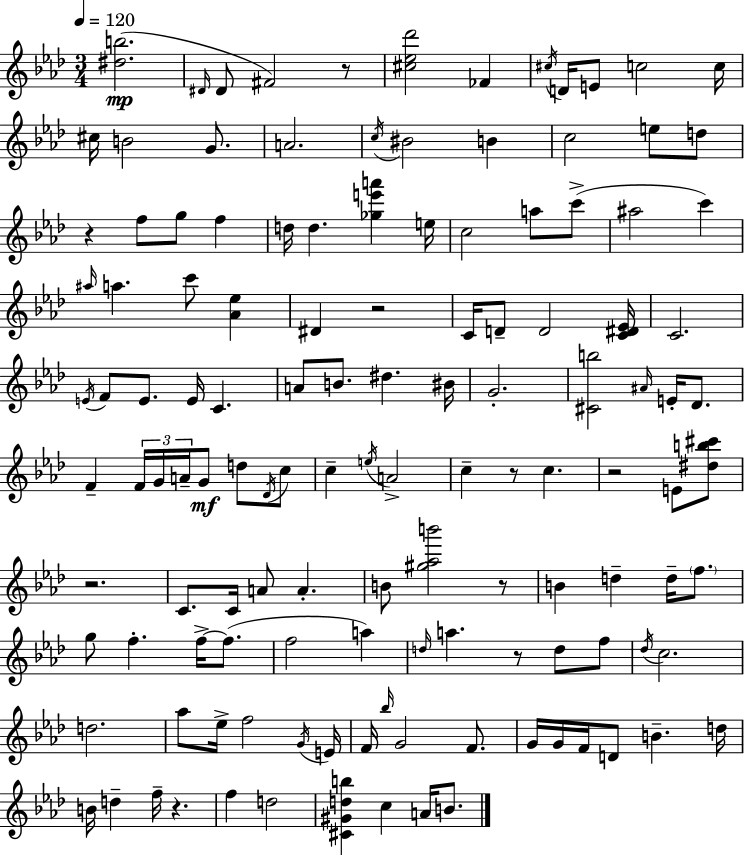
[D#5,B5]/h. {D#4/s} D#4/e F#4/h R/e [C#5,Eb5,Db6]/h Fb4/q {C#5/s} D4/s E4/e C5/h C5/s C#5/s B4/h G4/e. A4/h. {C5/s} B#4/h B4/q C5/h E5/e D5/e R/q F5/e G5/e F5/q D5/s D5/q. [Gb5,E6,A6]/q E5/s C5/h A5/e C6/e A#5/h C6/q {A#5/s} A5/q. C6/e [Ab4,Eb5]/q D#4/q R/h C4/s D4/e D4/h [C4,D#4,Eb4]/s C4/h. {E4/s} F4/e E4/e. E4/s C4/q. A4/e B4/e. D#5/q. B#4/s G4/h. [C#4,B5]/h {A#4/s} E4/s Db4/e. F4/q 3(F4/s G4/s A4/s) G4/e D5/e {Db4/s} C5/e C5/q {E5/s} A4/h C5/q R/e C5/q. R/h E4/e [D#5,B5,C#6]/e R/h. C4/e. C4/s A4/e A4/q. B4/e [G#5,Ab5,B6]/h R/e B4/q D5/q D5/s F5/e. G5/e F5/q. F5/s F5/e. F5/h A5/q {D5/s} A5/q. R/e D5/e F5/e {Db5/s} C5/h. D5/h. Ab5/e Eb5/s F5/h {G4/s} E4/s F4/s {Bb5/s} G4/h F4/e. G4/s G4/s F4/s D4/e B4/q. D5/s B4/s D5/q F5/s R/q. F5/q D5/h [C#4,G#4,D5,B5]/q C5/q A4/s B4/e.